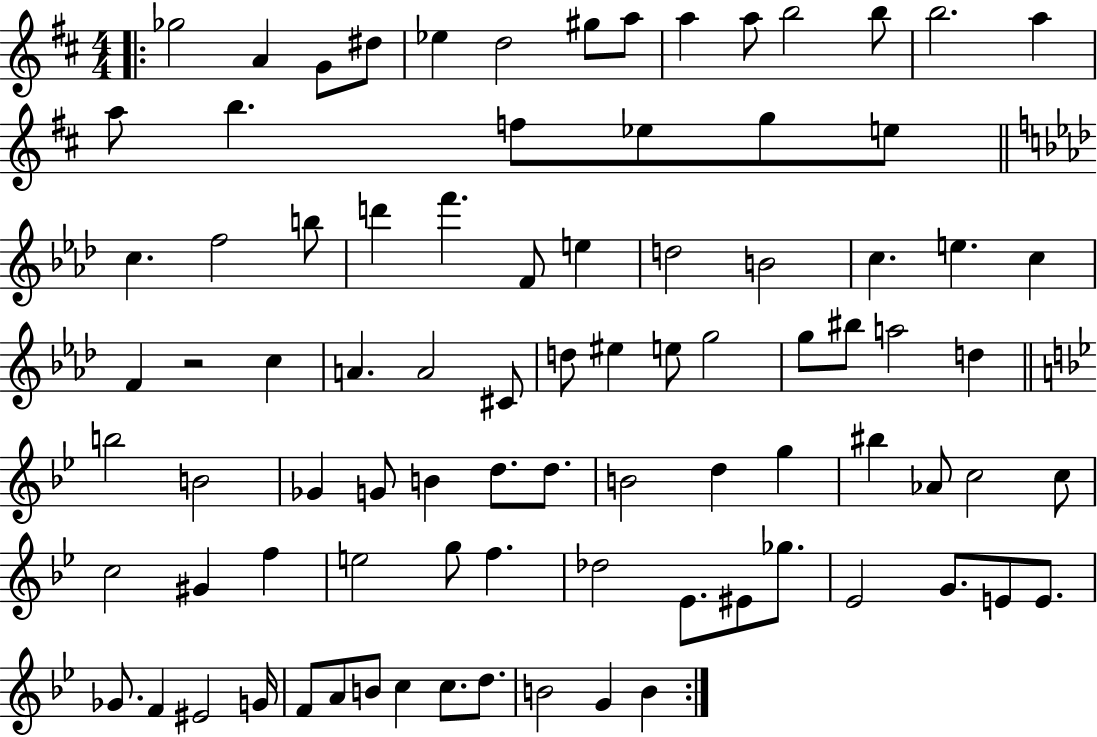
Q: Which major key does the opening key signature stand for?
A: D major